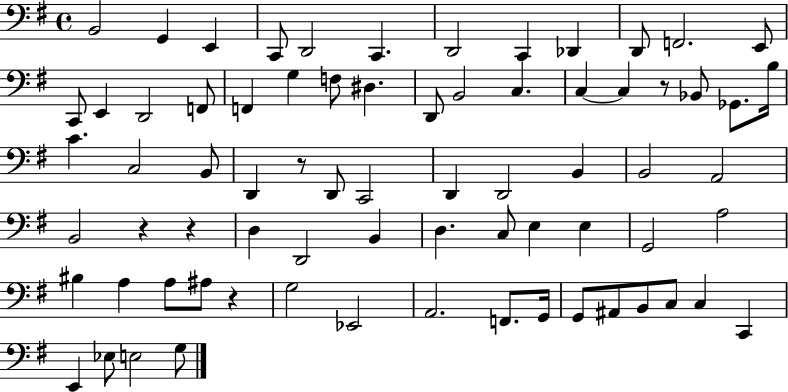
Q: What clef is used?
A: bass